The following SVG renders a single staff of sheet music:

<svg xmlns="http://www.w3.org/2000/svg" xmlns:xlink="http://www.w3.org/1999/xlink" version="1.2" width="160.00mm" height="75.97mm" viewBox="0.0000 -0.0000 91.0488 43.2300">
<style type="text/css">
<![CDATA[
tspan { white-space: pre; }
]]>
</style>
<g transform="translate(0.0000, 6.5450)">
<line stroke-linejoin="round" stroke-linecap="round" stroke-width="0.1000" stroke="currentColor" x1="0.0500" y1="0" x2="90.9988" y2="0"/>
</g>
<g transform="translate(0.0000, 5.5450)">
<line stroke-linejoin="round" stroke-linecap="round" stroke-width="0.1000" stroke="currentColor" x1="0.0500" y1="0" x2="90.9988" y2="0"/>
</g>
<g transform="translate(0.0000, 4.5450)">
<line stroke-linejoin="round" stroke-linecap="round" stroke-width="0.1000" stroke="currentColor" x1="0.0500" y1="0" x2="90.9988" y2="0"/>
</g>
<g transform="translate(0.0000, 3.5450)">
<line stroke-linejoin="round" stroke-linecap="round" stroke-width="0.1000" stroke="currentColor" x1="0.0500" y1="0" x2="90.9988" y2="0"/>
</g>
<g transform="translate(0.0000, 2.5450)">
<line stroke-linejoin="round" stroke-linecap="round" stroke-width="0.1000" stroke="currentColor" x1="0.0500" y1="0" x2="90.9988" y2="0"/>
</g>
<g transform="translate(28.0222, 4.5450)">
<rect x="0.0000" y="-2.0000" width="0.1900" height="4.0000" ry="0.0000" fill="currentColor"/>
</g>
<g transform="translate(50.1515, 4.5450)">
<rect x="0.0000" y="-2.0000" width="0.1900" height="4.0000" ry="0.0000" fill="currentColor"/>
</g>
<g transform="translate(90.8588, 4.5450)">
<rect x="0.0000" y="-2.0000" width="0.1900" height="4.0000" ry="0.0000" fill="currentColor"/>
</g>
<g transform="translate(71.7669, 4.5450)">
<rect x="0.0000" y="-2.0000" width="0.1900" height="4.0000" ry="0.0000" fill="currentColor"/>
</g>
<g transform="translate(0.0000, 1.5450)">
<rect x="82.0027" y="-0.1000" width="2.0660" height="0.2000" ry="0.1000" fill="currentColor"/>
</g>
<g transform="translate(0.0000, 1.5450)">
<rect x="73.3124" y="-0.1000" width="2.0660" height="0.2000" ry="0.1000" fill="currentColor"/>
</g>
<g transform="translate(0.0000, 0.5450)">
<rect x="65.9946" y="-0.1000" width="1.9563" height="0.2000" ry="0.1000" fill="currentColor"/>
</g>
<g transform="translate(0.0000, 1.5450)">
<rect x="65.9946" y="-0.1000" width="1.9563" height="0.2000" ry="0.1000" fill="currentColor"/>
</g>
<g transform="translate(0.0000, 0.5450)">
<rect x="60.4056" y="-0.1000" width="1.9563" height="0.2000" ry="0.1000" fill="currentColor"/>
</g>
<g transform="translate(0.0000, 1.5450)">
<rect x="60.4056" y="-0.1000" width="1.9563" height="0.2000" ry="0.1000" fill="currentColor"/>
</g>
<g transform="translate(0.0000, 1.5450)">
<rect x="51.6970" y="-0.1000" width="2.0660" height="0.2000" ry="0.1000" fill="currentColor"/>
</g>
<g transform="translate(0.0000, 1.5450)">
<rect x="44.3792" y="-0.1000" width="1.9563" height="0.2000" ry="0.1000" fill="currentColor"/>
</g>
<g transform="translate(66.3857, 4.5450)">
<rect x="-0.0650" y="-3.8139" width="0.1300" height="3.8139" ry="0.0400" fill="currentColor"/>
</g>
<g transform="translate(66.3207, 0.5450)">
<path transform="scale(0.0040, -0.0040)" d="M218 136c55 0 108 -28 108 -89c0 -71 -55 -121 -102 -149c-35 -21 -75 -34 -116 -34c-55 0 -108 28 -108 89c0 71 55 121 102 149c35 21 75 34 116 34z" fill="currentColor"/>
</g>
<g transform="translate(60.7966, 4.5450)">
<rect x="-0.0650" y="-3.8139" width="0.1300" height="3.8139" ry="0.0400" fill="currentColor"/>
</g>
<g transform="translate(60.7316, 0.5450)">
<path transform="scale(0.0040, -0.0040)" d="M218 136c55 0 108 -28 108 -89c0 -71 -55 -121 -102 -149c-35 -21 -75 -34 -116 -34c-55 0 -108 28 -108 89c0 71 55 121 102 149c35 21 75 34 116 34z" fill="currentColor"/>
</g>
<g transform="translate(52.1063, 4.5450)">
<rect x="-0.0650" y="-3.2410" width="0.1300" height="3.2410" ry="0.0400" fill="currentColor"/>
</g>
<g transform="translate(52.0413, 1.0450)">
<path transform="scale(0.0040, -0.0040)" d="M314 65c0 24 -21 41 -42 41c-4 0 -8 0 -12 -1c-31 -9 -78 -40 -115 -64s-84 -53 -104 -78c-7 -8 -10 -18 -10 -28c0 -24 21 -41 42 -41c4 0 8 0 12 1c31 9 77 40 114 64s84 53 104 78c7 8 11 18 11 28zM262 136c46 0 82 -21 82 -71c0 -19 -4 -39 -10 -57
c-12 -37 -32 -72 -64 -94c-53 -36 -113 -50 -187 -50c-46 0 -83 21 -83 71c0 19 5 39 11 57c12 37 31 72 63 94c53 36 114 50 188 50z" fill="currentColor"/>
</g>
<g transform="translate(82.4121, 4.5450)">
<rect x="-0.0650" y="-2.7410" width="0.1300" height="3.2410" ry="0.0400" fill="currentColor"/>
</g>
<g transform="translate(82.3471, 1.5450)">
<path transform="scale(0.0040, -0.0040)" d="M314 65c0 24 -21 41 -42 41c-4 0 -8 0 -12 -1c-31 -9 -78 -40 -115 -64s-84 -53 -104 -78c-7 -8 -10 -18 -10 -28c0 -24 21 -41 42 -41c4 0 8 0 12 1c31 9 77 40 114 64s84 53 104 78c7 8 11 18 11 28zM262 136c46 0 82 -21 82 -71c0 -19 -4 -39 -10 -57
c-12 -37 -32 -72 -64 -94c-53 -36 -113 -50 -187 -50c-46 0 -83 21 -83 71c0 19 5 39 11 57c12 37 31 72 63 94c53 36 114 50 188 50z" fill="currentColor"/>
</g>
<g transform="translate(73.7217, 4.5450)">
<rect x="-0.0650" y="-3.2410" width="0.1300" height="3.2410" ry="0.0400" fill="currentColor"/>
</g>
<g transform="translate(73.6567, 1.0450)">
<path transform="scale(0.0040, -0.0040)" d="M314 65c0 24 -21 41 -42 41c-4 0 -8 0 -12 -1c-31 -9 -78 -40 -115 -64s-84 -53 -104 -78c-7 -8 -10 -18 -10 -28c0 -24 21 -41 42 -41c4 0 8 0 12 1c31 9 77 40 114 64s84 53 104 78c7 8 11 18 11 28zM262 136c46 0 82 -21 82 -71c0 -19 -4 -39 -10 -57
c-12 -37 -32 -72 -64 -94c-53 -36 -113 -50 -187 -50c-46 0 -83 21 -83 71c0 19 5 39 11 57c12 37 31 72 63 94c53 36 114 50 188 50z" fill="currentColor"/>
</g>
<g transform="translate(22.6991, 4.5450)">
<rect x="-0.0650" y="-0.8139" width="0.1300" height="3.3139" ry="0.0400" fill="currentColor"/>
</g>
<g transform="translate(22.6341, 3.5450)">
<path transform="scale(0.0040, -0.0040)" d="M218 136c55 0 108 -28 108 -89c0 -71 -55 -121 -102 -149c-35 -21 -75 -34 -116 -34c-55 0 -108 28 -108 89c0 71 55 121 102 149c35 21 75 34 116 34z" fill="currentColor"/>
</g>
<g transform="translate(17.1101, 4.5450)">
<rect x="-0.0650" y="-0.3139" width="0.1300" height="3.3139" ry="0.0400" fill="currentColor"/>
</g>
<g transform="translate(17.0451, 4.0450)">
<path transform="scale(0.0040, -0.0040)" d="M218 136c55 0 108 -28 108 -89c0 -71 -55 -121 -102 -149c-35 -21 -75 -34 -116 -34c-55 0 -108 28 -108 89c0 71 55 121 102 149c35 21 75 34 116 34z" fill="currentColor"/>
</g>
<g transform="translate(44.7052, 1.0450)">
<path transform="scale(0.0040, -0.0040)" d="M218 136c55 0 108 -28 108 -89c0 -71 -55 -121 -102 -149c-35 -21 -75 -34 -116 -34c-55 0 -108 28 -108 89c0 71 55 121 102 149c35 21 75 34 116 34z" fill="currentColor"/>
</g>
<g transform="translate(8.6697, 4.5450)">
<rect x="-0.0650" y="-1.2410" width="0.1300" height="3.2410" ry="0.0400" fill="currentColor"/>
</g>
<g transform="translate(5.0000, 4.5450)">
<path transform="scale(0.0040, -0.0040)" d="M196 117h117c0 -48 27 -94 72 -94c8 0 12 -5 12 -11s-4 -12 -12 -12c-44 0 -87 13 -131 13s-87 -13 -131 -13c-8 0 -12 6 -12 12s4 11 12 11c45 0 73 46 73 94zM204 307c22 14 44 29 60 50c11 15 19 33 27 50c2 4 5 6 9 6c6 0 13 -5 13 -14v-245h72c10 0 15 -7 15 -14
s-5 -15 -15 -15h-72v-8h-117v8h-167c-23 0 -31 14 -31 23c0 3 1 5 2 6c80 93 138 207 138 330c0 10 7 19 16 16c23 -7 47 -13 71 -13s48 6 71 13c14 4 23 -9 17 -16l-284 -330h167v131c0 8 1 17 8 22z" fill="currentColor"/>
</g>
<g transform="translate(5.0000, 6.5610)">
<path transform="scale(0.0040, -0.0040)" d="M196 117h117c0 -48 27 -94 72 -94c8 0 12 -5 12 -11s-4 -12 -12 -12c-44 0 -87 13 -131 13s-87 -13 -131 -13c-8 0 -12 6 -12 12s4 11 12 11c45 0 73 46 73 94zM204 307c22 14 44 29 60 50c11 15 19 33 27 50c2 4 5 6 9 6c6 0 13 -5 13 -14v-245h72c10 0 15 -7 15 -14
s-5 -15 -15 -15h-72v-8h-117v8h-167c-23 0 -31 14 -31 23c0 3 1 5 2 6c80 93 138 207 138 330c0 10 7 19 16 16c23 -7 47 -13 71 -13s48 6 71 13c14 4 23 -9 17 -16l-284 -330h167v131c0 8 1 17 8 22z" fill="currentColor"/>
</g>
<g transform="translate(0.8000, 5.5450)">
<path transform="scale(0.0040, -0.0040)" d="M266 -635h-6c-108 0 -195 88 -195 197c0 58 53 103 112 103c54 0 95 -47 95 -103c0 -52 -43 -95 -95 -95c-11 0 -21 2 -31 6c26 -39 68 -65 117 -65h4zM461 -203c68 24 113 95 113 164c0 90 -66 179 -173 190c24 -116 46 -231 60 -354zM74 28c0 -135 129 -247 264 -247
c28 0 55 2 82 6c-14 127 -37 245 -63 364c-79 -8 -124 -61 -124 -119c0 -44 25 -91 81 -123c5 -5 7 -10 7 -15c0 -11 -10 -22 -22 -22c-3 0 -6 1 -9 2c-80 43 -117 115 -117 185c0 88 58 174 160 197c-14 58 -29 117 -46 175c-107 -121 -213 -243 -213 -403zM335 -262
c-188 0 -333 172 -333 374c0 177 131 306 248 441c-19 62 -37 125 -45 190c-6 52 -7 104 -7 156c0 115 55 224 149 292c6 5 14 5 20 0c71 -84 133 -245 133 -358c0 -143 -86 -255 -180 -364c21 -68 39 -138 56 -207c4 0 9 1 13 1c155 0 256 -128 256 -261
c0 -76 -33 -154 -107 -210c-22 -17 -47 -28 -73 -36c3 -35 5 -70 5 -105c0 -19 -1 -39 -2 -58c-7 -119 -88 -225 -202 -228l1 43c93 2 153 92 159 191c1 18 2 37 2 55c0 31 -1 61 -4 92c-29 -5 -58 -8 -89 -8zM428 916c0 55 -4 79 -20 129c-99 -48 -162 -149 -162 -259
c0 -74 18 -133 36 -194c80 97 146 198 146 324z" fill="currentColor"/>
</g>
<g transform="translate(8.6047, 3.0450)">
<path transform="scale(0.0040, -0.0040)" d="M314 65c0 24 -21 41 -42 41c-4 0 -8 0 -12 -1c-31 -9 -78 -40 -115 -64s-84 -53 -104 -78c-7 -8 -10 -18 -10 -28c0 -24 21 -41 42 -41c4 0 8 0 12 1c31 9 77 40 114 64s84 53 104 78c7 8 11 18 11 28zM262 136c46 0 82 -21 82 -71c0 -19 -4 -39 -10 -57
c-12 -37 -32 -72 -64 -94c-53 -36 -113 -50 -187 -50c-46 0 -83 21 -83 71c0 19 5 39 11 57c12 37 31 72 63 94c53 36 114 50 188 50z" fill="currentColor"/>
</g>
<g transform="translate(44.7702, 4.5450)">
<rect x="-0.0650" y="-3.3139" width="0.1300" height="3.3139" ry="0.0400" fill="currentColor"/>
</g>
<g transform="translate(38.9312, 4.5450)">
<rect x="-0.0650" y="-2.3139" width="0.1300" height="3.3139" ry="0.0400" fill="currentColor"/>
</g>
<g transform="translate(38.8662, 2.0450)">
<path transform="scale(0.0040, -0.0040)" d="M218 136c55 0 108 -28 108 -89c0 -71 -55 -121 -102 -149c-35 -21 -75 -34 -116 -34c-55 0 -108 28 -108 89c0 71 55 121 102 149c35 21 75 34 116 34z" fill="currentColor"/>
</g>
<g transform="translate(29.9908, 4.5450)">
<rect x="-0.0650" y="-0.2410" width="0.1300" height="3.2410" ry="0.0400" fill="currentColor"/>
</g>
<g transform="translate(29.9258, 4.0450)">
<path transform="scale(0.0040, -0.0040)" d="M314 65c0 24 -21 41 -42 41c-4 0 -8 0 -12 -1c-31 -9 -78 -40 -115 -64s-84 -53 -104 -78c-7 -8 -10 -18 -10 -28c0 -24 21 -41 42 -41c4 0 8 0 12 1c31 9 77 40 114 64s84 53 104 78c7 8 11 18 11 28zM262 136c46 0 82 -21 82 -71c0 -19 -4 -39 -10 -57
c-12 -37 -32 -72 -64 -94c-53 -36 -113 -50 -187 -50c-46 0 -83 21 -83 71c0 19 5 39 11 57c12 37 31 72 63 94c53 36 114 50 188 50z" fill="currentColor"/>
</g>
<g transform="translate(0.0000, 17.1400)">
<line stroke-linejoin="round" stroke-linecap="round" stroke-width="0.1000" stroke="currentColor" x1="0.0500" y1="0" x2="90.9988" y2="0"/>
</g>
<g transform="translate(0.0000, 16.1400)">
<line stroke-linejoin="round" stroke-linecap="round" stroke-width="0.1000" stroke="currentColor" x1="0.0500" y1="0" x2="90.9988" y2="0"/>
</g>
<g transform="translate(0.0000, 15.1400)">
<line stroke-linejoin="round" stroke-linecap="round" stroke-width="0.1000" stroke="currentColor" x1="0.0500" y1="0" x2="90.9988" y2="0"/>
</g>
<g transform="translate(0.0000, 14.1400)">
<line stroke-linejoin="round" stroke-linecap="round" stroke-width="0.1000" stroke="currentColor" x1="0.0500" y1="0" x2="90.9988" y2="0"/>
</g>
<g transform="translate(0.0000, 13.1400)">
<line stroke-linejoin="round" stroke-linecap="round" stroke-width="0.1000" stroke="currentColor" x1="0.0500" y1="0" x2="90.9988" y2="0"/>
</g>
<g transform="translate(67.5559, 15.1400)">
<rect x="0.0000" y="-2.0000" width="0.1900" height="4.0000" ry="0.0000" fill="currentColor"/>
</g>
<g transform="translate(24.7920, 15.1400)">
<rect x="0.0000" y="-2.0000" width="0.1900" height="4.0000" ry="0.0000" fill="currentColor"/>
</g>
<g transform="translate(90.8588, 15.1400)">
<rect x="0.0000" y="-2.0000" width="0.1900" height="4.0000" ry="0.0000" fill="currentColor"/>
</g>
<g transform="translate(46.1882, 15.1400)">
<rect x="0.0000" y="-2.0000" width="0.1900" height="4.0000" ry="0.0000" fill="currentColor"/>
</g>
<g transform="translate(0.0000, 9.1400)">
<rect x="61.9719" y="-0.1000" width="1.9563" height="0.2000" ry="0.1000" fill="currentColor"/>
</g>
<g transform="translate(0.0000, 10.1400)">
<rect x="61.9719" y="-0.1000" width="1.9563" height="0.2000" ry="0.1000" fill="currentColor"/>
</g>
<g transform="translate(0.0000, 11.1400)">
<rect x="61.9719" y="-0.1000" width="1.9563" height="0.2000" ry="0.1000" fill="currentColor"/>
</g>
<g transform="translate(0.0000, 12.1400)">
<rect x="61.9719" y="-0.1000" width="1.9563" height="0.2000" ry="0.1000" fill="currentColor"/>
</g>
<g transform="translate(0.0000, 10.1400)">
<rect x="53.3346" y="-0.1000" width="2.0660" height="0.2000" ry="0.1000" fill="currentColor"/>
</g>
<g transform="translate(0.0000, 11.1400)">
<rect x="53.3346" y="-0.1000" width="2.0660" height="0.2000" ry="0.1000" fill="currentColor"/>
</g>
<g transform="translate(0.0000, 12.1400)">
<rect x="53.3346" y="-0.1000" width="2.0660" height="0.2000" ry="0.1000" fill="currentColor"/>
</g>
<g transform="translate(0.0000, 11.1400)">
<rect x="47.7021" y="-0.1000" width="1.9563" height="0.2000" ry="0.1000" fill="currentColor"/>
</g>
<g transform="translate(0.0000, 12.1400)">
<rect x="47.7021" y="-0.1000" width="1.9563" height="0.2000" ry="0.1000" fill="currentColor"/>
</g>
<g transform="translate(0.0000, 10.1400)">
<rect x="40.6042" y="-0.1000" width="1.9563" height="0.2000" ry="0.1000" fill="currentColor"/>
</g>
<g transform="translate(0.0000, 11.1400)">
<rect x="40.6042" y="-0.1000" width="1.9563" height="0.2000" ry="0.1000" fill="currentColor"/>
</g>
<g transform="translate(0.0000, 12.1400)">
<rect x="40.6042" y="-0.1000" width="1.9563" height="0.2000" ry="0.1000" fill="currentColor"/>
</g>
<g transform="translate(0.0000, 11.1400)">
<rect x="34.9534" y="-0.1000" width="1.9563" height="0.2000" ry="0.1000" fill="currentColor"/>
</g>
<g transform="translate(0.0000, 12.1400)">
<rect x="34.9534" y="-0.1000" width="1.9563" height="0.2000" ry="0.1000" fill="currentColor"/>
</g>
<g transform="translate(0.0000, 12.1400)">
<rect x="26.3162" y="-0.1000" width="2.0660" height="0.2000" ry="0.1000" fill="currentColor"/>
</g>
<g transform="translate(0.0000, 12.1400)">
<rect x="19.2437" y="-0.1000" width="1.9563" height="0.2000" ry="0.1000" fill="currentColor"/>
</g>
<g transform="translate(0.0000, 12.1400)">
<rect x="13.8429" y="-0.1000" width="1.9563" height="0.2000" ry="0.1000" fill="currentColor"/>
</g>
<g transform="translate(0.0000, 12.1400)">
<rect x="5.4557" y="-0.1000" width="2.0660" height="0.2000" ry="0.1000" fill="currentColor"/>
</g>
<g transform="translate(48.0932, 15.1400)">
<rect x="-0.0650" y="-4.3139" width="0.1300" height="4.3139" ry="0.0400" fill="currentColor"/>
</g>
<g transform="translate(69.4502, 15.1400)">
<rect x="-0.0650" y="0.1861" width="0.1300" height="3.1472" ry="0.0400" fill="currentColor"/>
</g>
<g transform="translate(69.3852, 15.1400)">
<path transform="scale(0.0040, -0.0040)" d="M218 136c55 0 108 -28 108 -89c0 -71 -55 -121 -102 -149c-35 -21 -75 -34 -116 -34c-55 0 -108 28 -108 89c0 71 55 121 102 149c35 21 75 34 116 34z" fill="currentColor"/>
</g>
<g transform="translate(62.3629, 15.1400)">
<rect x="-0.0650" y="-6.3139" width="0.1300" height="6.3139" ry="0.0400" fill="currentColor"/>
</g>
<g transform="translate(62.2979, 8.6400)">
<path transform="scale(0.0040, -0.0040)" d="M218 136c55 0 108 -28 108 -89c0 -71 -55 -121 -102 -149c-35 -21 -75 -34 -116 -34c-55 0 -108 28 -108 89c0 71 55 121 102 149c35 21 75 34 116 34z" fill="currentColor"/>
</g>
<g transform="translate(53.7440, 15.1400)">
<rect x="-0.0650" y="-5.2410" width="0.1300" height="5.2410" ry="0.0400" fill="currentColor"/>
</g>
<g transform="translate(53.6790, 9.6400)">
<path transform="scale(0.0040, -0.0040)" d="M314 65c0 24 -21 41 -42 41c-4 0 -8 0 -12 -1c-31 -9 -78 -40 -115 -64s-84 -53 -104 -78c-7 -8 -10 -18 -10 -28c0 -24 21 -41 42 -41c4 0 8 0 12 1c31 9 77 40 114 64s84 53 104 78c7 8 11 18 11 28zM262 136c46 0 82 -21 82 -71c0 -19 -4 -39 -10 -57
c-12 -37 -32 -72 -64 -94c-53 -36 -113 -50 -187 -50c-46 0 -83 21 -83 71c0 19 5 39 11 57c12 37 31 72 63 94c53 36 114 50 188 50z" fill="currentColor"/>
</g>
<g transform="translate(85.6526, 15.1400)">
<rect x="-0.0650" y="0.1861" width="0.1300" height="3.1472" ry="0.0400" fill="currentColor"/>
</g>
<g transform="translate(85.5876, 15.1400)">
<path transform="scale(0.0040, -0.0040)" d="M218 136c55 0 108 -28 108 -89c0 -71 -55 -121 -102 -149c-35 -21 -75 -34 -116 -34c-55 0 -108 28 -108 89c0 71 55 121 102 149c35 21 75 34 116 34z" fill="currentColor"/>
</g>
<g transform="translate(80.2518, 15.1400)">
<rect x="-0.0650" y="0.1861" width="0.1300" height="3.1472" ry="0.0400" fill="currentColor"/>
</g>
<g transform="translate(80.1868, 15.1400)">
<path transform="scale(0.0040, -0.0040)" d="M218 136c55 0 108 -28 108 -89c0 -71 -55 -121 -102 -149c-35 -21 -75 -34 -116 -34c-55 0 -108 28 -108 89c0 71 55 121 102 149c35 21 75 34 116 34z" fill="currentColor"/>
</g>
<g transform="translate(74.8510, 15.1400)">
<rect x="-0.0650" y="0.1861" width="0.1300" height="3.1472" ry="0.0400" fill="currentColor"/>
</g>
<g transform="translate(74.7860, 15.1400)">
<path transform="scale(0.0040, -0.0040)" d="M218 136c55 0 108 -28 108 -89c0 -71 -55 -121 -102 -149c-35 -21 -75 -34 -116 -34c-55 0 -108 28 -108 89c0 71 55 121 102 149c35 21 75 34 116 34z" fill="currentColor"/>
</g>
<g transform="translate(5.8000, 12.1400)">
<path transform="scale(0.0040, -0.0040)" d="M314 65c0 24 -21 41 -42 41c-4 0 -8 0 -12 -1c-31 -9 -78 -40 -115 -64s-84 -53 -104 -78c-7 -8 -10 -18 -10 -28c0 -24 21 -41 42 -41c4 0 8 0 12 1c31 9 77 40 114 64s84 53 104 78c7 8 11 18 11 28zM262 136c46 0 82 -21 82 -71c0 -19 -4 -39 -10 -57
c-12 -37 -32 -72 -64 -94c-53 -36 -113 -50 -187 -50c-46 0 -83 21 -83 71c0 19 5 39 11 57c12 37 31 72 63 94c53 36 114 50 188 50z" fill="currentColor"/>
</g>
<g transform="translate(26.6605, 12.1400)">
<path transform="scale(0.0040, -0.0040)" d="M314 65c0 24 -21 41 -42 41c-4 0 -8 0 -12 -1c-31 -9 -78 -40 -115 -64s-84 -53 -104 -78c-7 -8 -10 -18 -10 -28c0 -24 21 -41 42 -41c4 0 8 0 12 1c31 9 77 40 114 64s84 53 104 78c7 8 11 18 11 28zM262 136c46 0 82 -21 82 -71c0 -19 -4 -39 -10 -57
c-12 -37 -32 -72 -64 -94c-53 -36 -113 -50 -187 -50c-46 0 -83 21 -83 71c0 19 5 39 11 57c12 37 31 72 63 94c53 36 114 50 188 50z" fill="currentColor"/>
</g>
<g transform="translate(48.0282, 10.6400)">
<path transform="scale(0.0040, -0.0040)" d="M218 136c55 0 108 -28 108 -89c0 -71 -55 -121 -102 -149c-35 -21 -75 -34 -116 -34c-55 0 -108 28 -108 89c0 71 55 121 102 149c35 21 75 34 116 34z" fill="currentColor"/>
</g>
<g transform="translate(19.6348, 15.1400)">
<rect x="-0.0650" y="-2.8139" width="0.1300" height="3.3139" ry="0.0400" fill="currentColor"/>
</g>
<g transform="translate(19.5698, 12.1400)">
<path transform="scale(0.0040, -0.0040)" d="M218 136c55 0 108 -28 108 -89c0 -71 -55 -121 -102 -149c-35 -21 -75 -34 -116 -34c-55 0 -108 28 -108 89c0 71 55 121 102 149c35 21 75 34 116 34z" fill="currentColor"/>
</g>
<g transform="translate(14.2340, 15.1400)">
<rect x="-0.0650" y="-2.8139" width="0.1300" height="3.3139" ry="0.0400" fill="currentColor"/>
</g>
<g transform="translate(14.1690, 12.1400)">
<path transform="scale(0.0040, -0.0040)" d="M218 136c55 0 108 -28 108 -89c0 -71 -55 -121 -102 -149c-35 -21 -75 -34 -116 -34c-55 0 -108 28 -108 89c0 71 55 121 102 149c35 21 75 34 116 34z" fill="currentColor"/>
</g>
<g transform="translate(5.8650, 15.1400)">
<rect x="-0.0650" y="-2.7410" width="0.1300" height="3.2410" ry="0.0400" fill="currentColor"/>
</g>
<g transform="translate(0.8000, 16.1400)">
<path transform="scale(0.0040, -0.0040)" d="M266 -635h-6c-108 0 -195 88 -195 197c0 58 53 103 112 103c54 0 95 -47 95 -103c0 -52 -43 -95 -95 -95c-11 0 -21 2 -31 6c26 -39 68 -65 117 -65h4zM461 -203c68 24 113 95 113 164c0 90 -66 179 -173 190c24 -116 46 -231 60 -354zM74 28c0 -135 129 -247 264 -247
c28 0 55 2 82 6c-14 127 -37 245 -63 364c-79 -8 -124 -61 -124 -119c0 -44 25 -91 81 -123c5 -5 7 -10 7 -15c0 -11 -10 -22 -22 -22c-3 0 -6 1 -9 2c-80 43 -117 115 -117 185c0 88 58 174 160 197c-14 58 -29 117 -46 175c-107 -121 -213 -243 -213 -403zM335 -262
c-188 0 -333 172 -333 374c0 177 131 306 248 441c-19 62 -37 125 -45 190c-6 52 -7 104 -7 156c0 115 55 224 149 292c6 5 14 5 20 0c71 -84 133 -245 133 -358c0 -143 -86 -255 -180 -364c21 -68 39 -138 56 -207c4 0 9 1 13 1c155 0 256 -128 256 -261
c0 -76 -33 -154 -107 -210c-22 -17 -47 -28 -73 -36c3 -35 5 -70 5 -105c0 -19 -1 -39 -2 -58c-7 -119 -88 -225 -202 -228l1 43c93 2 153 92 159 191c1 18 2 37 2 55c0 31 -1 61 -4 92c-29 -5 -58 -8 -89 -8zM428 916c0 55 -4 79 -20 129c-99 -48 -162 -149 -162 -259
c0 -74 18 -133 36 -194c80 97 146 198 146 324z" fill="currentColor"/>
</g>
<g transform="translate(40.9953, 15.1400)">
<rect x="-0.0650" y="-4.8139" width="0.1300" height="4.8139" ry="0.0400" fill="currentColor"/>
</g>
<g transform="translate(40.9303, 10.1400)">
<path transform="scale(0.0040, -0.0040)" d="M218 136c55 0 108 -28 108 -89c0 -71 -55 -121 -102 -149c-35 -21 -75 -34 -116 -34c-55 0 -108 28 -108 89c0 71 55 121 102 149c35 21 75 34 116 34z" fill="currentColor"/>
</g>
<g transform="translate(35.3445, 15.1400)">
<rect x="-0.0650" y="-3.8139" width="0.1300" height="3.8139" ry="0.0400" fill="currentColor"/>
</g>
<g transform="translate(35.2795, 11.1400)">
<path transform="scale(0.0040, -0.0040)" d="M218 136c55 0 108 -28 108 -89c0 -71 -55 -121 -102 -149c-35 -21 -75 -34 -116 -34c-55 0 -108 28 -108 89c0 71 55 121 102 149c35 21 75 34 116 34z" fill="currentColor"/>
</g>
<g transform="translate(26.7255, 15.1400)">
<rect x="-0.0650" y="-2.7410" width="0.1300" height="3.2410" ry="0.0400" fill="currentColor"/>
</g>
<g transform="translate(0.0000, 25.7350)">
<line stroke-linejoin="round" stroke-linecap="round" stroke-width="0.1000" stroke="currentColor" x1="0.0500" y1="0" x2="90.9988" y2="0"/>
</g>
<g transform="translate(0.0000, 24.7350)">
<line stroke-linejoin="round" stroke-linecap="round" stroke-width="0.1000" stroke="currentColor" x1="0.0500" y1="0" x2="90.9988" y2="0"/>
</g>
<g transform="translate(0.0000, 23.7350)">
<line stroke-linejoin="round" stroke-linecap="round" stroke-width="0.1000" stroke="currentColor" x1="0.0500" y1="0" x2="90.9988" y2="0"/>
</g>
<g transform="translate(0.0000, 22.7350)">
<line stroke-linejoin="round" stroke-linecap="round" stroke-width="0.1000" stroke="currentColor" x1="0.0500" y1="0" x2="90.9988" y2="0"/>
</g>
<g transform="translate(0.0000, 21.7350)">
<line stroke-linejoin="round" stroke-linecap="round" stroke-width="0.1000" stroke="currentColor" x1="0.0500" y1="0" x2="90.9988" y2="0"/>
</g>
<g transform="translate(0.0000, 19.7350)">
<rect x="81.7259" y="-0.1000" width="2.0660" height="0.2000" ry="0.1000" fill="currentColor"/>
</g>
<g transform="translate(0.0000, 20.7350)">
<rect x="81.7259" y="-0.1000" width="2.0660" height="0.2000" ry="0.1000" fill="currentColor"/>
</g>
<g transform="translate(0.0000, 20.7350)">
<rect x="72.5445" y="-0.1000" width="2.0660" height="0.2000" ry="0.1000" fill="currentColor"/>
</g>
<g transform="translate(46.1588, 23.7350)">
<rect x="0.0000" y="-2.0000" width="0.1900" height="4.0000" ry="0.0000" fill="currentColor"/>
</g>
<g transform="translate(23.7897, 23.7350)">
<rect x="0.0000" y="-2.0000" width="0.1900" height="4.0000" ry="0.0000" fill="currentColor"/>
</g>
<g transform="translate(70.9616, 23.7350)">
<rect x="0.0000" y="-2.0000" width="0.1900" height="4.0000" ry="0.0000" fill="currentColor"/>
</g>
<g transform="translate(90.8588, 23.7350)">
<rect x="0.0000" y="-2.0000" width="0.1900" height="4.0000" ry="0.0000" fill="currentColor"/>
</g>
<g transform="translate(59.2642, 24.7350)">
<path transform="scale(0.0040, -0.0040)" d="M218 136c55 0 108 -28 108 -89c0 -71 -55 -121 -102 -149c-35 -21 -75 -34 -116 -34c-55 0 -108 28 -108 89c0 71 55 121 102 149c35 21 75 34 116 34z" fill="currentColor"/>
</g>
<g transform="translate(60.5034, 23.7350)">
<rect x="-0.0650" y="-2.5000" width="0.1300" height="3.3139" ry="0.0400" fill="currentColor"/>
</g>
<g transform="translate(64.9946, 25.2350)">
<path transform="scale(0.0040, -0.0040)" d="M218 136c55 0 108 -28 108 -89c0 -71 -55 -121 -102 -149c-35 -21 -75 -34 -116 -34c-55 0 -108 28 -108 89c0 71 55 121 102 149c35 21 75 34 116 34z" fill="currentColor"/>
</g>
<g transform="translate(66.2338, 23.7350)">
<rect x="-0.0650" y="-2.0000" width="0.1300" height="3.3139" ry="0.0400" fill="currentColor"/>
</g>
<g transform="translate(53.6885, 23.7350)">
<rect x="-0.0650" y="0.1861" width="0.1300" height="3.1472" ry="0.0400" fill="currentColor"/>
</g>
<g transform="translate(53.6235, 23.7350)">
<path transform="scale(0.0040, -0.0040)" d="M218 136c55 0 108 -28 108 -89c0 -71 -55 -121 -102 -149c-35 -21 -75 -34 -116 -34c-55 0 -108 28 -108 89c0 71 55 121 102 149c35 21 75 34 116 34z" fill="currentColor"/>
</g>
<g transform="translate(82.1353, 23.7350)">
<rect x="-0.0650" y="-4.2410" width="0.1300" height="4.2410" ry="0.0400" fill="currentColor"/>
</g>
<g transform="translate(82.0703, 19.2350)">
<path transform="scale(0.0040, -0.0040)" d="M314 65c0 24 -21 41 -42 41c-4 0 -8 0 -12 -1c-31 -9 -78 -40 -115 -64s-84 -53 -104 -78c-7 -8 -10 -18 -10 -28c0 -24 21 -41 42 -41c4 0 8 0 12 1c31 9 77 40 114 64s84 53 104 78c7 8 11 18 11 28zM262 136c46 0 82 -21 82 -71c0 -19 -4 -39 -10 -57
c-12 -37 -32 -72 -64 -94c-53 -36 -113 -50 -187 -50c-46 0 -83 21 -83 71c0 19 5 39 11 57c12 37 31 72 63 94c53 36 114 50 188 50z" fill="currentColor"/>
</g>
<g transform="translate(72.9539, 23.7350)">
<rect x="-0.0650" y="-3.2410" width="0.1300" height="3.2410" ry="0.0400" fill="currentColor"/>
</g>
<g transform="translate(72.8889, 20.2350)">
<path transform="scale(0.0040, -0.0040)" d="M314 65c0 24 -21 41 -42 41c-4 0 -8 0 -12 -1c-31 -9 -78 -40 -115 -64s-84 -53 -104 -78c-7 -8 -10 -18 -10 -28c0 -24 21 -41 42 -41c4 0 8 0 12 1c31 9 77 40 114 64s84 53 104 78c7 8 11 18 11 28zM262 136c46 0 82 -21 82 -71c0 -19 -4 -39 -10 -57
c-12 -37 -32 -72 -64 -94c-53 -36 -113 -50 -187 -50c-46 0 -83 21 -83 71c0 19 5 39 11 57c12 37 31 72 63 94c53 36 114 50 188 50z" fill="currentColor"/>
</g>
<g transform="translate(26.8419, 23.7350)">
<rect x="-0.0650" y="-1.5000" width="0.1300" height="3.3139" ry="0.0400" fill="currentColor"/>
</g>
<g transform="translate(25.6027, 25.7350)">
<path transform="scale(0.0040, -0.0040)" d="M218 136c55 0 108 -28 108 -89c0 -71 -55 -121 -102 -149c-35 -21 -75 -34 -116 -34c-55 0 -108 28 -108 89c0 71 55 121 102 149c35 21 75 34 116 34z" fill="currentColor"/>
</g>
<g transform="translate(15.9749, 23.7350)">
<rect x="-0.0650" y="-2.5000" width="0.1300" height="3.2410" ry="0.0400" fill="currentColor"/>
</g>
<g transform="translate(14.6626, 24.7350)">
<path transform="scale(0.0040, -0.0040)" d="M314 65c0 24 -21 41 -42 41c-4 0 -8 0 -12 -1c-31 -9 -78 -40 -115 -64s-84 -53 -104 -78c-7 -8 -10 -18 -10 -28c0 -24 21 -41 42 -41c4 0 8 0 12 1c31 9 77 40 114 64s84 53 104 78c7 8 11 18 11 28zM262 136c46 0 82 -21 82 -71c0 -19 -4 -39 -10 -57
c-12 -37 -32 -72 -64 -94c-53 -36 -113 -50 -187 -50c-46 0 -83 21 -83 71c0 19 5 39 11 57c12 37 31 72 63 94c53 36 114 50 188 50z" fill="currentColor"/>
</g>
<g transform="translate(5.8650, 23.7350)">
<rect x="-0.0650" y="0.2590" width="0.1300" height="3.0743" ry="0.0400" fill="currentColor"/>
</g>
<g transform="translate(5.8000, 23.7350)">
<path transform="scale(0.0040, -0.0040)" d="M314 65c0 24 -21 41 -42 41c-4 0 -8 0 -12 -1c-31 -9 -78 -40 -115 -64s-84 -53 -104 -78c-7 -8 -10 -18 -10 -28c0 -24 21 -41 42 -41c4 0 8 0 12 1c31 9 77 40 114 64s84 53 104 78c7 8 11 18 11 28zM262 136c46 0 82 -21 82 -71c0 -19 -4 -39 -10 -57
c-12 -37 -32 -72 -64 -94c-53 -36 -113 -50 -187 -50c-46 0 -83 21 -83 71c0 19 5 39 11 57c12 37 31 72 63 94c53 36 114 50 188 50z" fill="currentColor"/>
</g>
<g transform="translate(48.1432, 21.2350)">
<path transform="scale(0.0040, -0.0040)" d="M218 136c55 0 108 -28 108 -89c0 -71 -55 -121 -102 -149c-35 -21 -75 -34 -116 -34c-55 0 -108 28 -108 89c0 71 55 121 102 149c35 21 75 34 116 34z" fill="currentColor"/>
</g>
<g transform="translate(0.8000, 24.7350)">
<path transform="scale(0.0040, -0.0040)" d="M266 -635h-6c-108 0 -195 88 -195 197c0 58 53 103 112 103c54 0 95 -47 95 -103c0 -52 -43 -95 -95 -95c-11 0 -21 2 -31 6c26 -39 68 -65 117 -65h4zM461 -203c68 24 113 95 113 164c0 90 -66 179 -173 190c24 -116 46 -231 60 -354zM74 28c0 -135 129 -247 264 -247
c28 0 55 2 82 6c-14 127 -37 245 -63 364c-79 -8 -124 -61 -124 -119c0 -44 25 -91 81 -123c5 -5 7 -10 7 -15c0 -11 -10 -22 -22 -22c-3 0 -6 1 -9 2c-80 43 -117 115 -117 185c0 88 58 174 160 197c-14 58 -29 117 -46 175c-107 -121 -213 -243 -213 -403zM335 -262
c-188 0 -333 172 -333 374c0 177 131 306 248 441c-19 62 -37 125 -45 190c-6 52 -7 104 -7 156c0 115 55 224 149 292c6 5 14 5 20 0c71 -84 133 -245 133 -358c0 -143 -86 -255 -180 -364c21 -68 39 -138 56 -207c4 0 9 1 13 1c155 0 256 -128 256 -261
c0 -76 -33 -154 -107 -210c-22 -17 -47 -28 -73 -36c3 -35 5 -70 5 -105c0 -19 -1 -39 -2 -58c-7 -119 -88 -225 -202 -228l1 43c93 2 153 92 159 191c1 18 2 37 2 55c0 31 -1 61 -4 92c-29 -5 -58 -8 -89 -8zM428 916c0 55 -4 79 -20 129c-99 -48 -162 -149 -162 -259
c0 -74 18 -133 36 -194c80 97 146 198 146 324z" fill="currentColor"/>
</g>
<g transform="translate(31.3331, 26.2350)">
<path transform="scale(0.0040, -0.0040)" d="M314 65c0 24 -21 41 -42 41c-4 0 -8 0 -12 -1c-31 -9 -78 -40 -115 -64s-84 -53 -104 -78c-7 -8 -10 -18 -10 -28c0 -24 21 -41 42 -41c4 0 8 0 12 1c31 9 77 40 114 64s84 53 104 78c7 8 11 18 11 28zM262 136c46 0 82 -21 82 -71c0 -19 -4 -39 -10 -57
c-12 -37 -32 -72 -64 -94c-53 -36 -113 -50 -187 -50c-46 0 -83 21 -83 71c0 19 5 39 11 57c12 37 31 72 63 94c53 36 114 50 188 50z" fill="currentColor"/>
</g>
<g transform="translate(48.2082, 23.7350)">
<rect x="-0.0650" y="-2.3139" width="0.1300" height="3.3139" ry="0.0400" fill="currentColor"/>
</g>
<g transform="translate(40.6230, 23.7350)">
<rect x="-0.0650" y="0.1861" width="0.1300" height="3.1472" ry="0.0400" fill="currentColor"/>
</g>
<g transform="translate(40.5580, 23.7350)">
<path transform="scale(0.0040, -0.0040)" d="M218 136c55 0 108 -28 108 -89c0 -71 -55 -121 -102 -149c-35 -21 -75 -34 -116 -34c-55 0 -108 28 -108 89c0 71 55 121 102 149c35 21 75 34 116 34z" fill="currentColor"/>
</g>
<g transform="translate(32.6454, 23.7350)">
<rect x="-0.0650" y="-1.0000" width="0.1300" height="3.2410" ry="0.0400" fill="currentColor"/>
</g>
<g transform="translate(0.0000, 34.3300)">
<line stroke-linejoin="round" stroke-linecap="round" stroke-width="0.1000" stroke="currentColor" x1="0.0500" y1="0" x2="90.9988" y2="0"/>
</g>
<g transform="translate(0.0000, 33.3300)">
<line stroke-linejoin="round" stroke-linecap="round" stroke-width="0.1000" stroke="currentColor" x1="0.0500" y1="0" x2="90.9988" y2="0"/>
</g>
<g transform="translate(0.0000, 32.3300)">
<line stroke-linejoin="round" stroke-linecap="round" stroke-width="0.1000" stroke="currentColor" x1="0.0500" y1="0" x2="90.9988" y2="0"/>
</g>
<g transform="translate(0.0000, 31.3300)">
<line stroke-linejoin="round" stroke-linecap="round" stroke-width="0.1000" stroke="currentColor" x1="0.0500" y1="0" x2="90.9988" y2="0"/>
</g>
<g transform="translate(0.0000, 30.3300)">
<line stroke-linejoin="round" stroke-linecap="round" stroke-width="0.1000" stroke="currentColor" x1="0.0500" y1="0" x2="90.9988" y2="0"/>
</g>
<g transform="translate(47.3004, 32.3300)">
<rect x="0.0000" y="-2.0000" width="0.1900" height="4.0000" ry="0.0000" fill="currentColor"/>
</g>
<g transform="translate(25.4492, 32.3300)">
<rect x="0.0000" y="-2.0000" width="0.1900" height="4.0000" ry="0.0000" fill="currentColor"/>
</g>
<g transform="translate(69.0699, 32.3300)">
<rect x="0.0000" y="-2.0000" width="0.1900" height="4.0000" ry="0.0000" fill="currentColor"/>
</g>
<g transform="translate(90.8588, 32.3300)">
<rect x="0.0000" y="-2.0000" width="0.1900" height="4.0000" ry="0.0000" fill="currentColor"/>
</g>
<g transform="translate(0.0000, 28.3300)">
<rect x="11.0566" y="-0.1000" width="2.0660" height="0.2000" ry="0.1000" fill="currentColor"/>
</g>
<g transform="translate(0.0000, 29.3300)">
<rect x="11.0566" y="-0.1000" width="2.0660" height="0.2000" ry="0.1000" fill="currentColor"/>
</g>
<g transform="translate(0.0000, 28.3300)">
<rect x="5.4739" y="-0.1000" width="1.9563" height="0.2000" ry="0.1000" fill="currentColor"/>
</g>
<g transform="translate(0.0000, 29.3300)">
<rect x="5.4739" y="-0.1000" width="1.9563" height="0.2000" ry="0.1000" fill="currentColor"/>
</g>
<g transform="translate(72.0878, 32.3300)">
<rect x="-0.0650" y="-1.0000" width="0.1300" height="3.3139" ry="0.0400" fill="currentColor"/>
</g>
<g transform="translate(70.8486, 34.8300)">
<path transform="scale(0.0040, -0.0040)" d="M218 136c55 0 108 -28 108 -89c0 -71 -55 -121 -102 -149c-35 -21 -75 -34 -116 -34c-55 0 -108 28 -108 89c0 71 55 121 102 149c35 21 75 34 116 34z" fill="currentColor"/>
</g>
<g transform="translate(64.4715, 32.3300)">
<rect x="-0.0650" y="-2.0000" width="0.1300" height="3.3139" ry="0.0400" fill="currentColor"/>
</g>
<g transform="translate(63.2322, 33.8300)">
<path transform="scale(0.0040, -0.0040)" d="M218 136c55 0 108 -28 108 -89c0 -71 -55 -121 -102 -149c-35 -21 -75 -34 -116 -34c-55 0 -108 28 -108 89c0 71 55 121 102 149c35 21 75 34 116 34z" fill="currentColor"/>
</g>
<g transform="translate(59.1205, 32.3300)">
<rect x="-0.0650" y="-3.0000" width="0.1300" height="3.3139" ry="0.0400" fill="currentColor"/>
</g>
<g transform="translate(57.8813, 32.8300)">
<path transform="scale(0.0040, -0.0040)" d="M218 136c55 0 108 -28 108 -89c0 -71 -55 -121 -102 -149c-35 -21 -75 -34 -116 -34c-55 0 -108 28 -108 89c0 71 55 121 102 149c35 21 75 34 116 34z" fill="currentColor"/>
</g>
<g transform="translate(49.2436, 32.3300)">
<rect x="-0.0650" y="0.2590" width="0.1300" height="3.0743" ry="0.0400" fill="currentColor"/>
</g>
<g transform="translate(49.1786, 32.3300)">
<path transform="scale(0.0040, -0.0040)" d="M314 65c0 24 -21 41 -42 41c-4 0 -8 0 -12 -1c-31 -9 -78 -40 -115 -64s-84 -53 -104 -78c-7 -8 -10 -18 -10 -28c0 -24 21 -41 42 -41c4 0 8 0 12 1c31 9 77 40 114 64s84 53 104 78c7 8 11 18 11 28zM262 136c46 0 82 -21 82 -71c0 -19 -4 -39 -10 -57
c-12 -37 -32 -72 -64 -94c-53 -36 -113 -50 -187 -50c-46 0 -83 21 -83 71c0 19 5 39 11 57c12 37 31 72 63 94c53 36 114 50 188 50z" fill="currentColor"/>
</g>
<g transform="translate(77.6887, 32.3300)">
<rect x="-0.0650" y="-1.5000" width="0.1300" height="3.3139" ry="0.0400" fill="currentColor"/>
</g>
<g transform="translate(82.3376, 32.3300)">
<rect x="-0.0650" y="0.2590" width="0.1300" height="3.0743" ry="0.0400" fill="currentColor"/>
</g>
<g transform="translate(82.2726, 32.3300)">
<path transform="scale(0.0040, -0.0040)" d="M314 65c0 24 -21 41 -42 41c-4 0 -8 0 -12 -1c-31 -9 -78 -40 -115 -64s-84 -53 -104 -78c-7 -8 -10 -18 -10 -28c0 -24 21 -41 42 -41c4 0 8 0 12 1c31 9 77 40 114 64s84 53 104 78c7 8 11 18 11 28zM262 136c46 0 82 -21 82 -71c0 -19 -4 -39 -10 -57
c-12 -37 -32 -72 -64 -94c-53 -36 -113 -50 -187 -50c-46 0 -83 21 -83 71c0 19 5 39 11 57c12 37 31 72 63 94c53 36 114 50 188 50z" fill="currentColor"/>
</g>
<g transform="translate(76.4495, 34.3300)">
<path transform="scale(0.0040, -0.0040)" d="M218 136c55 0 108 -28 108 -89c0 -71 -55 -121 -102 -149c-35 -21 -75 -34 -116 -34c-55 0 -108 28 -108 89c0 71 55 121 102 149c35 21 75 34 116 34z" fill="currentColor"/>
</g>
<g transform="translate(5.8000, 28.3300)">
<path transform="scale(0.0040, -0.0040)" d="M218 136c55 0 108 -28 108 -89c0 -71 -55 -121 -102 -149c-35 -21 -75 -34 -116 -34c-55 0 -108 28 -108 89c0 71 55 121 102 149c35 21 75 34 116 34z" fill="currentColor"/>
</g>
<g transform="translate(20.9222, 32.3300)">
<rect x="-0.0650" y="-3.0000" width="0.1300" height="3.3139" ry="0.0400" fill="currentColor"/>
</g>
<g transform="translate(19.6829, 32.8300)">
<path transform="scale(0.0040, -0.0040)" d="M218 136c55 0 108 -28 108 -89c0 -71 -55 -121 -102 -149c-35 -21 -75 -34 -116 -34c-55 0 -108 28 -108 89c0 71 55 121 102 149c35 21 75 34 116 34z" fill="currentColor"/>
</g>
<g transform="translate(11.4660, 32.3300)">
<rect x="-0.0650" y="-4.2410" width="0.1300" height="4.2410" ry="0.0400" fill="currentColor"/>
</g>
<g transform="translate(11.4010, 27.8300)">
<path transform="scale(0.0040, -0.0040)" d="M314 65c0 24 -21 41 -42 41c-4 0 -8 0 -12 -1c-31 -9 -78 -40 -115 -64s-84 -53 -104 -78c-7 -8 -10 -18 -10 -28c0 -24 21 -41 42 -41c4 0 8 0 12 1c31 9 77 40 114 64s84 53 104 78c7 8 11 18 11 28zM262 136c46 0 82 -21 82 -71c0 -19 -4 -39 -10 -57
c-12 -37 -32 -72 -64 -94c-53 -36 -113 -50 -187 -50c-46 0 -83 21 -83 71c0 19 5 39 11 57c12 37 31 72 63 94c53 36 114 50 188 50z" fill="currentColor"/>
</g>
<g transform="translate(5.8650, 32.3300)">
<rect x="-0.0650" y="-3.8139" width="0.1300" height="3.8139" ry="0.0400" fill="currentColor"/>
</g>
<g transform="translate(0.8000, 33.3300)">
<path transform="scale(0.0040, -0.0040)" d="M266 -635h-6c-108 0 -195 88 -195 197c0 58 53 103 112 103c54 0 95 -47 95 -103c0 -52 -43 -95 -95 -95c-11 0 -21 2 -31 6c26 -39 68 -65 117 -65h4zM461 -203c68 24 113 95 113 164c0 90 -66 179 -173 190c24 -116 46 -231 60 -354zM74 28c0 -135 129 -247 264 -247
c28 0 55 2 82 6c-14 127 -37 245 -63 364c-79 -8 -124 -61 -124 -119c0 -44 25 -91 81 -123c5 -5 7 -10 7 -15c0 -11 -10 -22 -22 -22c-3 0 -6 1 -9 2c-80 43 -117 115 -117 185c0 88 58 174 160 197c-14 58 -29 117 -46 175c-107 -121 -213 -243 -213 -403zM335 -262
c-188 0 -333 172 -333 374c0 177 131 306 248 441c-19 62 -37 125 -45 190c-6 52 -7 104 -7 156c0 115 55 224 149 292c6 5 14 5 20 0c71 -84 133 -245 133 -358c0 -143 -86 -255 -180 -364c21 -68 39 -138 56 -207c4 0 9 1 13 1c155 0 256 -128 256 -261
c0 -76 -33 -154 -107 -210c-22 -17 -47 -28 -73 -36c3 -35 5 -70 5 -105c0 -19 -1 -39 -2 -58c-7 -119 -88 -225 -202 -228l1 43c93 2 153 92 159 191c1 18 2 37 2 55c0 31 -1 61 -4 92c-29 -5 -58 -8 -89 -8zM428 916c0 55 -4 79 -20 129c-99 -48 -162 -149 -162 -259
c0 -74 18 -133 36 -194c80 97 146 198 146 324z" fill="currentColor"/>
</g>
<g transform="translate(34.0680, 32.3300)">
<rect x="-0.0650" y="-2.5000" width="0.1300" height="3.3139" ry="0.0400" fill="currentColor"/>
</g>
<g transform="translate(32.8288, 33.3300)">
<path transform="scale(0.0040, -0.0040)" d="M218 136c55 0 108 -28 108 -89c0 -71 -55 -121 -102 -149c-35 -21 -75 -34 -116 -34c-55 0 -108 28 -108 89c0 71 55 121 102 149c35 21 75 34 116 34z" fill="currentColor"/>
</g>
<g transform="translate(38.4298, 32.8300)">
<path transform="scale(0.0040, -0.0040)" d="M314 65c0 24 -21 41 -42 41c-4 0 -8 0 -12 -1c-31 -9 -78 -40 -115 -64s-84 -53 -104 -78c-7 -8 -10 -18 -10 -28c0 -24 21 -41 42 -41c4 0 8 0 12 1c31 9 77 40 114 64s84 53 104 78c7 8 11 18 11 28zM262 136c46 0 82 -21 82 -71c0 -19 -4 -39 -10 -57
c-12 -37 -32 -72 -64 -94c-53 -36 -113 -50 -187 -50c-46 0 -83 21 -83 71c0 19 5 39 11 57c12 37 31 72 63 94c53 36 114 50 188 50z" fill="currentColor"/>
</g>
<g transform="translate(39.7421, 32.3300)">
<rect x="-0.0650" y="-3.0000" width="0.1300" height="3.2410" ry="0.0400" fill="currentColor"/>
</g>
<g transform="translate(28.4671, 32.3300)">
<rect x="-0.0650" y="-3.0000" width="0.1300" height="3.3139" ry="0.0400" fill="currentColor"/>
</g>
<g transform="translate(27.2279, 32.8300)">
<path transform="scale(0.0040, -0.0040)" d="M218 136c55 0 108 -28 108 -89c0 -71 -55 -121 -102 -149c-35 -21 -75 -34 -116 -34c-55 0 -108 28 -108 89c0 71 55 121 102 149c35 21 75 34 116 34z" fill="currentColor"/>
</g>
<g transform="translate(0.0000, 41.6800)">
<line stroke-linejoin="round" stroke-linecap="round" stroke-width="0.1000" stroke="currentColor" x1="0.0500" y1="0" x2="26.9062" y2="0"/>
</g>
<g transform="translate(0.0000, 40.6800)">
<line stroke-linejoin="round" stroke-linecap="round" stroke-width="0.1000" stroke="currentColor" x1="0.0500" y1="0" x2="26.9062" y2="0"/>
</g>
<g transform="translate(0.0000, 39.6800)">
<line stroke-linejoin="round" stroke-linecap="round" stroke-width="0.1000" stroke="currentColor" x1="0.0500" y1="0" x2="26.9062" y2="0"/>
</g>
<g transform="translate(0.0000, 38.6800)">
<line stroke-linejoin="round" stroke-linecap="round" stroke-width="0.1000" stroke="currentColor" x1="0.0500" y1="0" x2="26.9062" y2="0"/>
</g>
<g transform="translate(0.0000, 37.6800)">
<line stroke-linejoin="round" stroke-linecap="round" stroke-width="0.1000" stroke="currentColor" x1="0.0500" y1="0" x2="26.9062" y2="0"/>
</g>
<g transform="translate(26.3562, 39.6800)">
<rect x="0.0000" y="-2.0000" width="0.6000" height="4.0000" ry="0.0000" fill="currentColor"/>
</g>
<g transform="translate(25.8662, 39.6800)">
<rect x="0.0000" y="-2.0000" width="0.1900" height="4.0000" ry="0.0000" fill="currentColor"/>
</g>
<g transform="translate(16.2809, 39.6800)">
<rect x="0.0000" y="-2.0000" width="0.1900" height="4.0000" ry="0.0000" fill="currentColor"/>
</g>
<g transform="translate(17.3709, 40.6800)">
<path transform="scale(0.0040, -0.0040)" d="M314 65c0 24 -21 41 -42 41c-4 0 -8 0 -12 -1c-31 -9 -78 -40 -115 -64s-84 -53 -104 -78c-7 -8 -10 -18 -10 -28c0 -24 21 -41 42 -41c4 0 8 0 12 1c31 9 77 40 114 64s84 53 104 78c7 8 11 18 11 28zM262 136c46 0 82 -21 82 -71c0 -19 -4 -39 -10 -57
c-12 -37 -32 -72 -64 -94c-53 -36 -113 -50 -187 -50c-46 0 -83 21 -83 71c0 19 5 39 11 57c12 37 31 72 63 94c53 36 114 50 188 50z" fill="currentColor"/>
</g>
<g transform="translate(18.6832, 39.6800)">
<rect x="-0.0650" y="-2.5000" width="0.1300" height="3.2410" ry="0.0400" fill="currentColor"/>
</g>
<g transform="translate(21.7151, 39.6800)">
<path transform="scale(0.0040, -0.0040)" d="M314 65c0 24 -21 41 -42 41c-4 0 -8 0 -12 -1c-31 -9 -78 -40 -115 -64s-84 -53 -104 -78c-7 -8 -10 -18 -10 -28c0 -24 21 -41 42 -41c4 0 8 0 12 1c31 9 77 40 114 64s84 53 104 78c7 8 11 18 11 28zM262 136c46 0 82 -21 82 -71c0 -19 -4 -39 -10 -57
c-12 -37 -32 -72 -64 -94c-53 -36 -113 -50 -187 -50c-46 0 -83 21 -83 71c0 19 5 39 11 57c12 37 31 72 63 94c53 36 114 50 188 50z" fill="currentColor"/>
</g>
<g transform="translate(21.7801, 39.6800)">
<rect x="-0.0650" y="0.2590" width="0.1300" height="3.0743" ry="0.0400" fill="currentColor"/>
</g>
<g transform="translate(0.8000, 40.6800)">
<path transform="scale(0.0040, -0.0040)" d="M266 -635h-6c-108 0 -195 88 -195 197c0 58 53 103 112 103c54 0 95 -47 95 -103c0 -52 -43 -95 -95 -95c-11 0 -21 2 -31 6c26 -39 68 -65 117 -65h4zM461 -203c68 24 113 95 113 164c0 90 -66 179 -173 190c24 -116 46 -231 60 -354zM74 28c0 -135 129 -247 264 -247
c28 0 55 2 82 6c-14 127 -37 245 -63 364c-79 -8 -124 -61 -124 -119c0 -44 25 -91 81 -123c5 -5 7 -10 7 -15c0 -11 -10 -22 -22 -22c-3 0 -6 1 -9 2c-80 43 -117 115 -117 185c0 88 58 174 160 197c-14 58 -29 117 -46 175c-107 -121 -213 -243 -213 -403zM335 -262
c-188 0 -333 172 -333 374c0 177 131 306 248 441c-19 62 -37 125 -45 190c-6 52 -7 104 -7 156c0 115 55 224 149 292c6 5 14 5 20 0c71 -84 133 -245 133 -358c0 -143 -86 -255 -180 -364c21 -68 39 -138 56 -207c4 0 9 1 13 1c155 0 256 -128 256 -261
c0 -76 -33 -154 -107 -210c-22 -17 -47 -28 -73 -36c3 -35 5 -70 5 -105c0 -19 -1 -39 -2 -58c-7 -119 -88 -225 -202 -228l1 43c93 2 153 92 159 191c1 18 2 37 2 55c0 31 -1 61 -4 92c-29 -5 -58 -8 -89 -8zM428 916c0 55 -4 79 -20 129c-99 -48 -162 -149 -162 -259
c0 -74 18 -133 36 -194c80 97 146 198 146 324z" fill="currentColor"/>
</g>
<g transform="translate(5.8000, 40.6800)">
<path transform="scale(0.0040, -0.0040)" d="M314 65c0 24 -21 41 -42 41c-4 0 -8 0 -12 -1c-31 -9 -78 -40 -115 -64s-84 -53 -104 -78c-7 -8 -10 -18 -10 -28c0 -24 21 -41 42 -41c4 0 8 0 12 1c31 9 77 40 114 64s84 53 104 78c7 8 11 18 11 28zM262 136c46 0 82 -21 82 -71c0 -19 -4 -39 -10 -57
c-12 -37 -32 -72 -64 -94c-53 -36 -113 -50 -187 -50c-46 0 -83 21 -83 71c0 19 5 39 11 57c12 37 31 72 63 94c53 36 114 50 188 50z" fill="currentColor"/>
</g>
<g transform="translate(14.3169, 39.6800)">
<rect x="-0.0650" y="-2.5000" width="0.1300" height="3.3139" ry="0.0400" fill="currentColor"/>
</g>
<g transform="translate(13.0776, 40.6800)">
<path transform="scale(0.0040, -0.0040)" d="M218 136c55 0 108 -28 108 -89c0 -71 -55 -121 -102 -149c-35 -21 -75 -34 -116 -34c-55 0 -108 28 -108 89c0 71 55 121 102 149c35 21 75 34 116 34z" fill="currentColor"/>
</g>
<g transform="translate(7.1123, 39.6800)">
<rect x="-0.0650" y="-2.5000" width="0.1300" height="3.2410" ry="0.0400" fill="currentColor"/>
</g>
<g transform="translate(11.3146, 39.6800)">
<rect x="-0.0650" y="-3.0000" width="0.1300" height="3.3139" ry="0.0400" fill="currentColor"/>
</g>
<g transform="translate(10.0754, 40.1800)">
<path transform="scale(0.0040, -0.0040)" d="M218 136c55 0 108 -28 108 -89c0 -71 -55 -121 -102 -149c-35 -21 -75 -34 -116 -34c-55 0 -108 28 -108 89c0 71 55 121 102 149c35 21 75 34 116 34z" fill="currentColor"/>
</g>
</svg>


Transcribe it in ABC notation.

X:1
T:
M:4/4
L:1/8
K:C
e4 c2 d2 | c4 g2 b2 | b4 c'2 c'2 | b4 a4 |
a4 a2 a2 | a4 c'2 e'2 | d'2 f'4 a'2 | B2 B2 B2 B2 |
B4 G4 | E2 D4 B2 | g2 B2 G2 F2 | b4 d'4 |
c'2 d'4 A2 | A2 G2 A4 | B4 A2 F2 | D2 E2 B4 |
G4 A2 G2 | G4 B4 |]